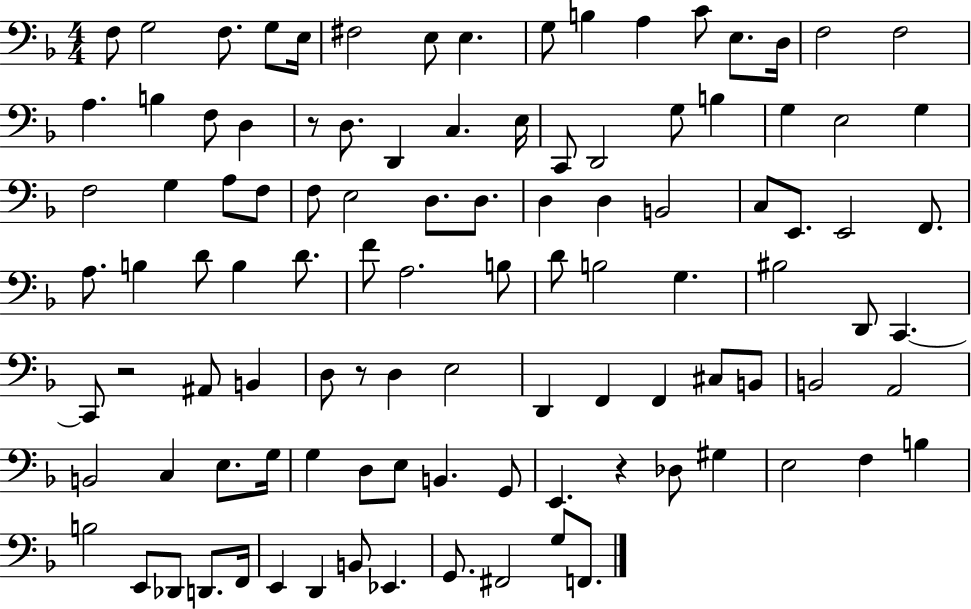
{
  \clef bass
  \numericTimeSignature
  \time 4/4
  \key f \major
  f8 g2 f8. g8 e16 | fis2 e8 e4. | g8 b4 a4 c'8 e8. d16 | f2 f2 | \break a4. b4 f8 d4 | r8 d8. d,4 c4. e16 | c,8 d,2 g8 b4 | g4 e2 g4 | \break f2 g4 a8 f8 | f8 e2 d8. d8. | d4 d4 b,2 | c8 e,8. e,2 f,8. | \break a8. b4 d'8 b4 d'8. | f'8 a2. b8 | d'8 b2 g4. | bis2 d,8 c,4.~ | \break c,8 r2 ais,8 b,4 | d8 r8 d4 e2 | d,4 f,4 f,4 cis8 b,8 | b,2 a,2 | \break b,2 c4 e8. g16 | g4 d8 e8 b,4. g,8 | e,4. r4 des8 gis4 | e2 f4 b4 | \break b2 e,8 des,8 d,8. f,16 | e,4 d,4 b,8 ees,4. | g,8. fis,2 g8 f,8. | \bar "|."
}